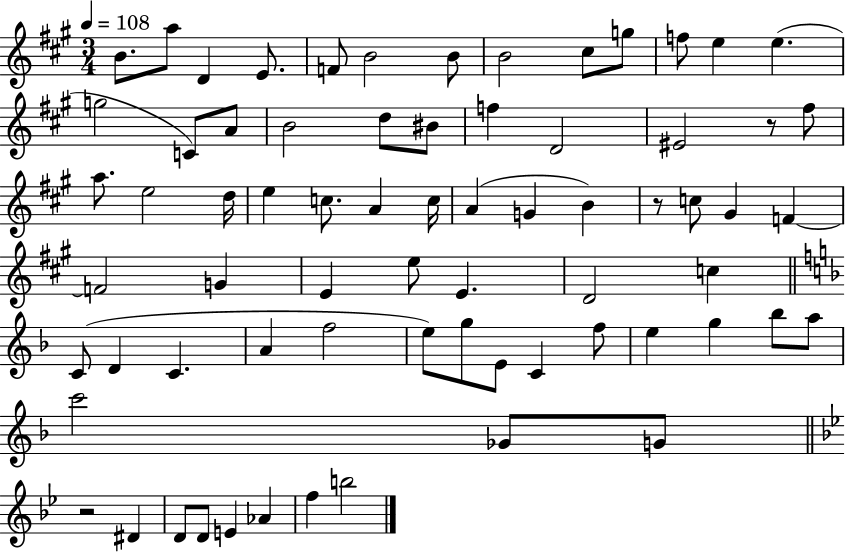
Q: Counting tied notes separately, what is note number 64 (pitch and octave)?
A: E4